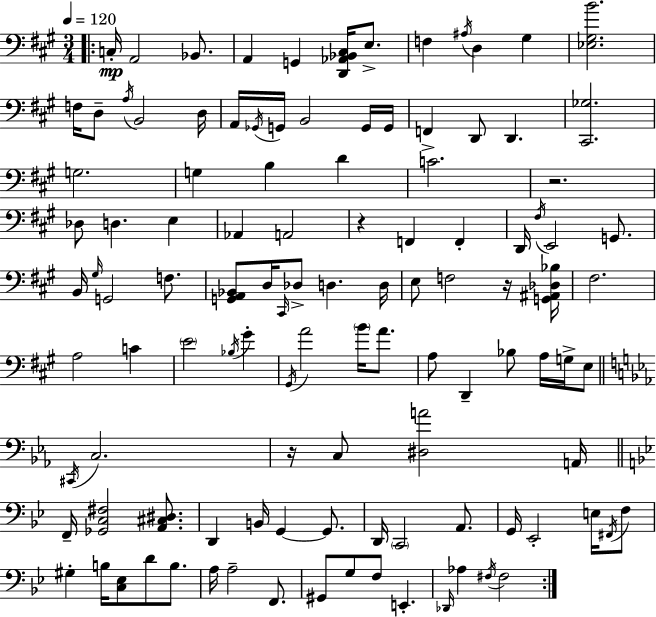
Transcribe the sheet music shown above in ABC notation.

X:1
T:
M:3/4
L:1/8
Q:1/4=120
K:A clef=bass
|: !mp!.=C,/2 A,,4 _B,,3/2 | A,,2 =G,,2 [D,,_A,,_B,,C,]/2 !accent!E,3/2 | =F,2 {/^A,/2} D,2 G,2 | [_E,G,B]6 |
=F,/2 !tenuto!D, {/A,/2} B,,4 D,/2 | A,,/2 {/_G,,/2} =G,,/2 B,,4 =G,,/2 =G,,/2 | !accent!=F,,2 D,, D,,3 | [C,,_G,]6 |
=G,6 | =G,2 B,2 D2 | =C6 | z6 |
_D, =D,3 E,2 | _A,,2 =A,,4 | z2 =F,,2 .=F,,2 | D,,/2 {/F,/2} E,,4 =G,,3/2 |
B,,/2 {G,/2} =G,,4 =F,3/2 | [=G,,A,,_B,,] D,/2 {C,,/2} !accent!_D, =D,3 =D,/2 | E, =F,4 z/2 [=G,,^A,,_D,_B,]/2 | F,6 |
A,4 =C2 | E4 {/_B,/2} .G2 | {/G,,/2} A4 B/2 A3/2 | A, !tenuto!D,,2 _B, A,/2 !accent!=G,/2 E, ||
K:Eb clef=bass
{/^C,,/2} =C,6 | z/2 C, [^D,=A]4 =A,,/2 ||
K:Bb clef=bass
!tenuto!F,,/2 [_G,,C,^F,]4 [A,,^C,^D,]3/2 | D,,2 =B,,/2 G,,2- G,,3/2 | D,,/2 C,,4 A,,3/2 | G,,/2 .E,,4 =E,/2 {/^F,,/2} =F, |
.^G,2 =B,/2 [C,E,] D =B,3/2 | A,/2 !tenuto!A,4 F,,3/2 | ^G,, =G, F, .=E,,3 | {_D,,/2} _A,2 {/^F,/2} ^F,4 :|